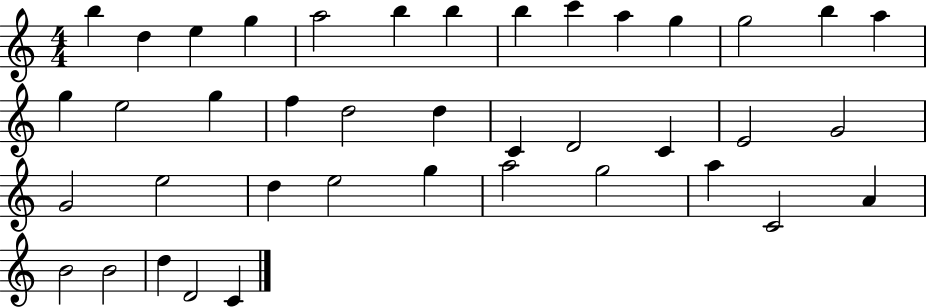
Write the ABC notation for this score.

X:1
T:
M:4/4
L:1/8
K:C
b2 d2 e2 g2 | a4 b2 b2 | b2 c'2 a2 g2 | g4 b2 a2 |
g2 e4 g2 | f2 d4 d2 | C2 D4 C2 | E4 G4 |
G4 e4 | d2 e4 g2 | a4 g4 | a2 C4 A2 |
B4 B4 | d2 D4 C2 |]